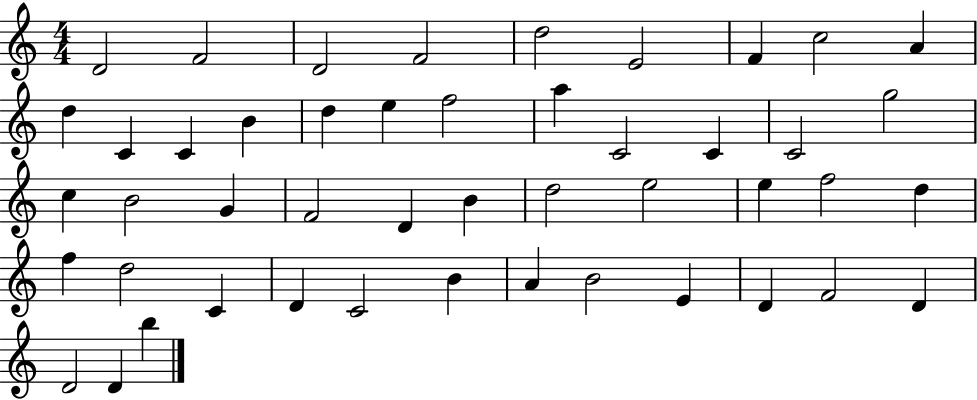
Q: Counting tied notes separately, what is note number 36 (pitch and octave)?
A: D4